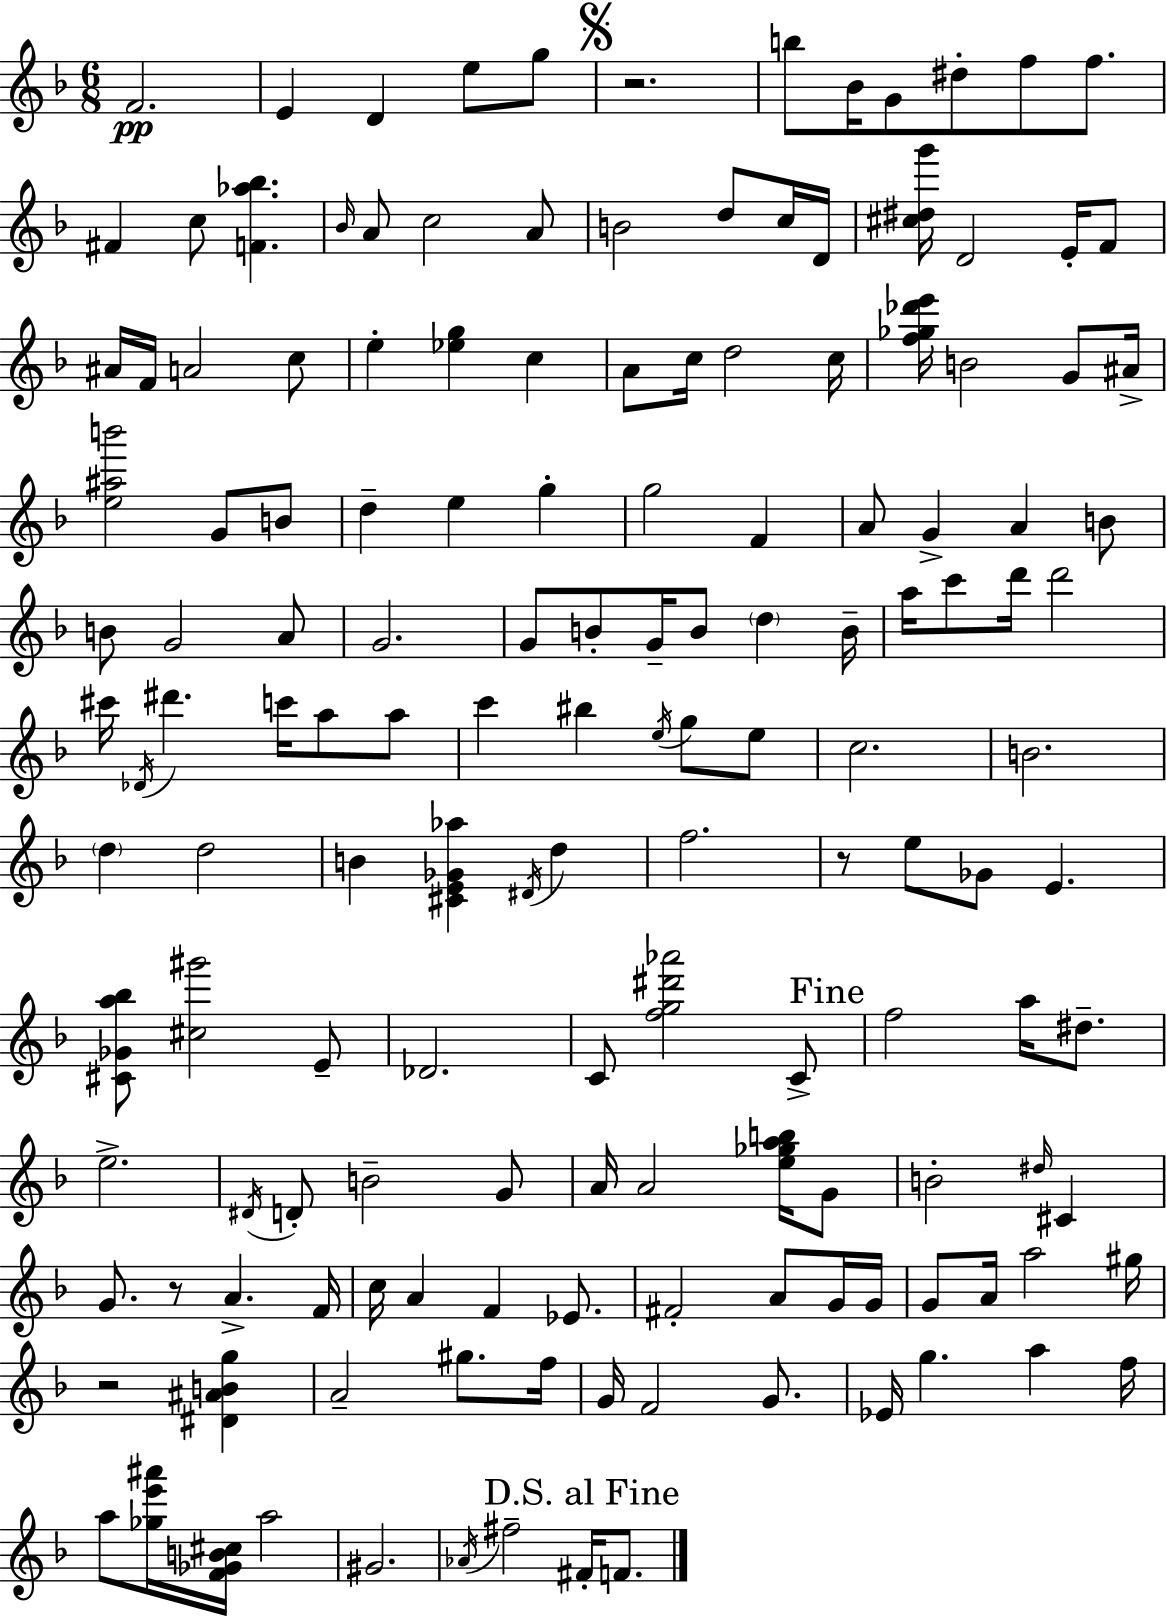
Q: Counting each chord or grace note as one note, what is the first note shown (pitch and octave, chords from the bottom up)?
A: F4